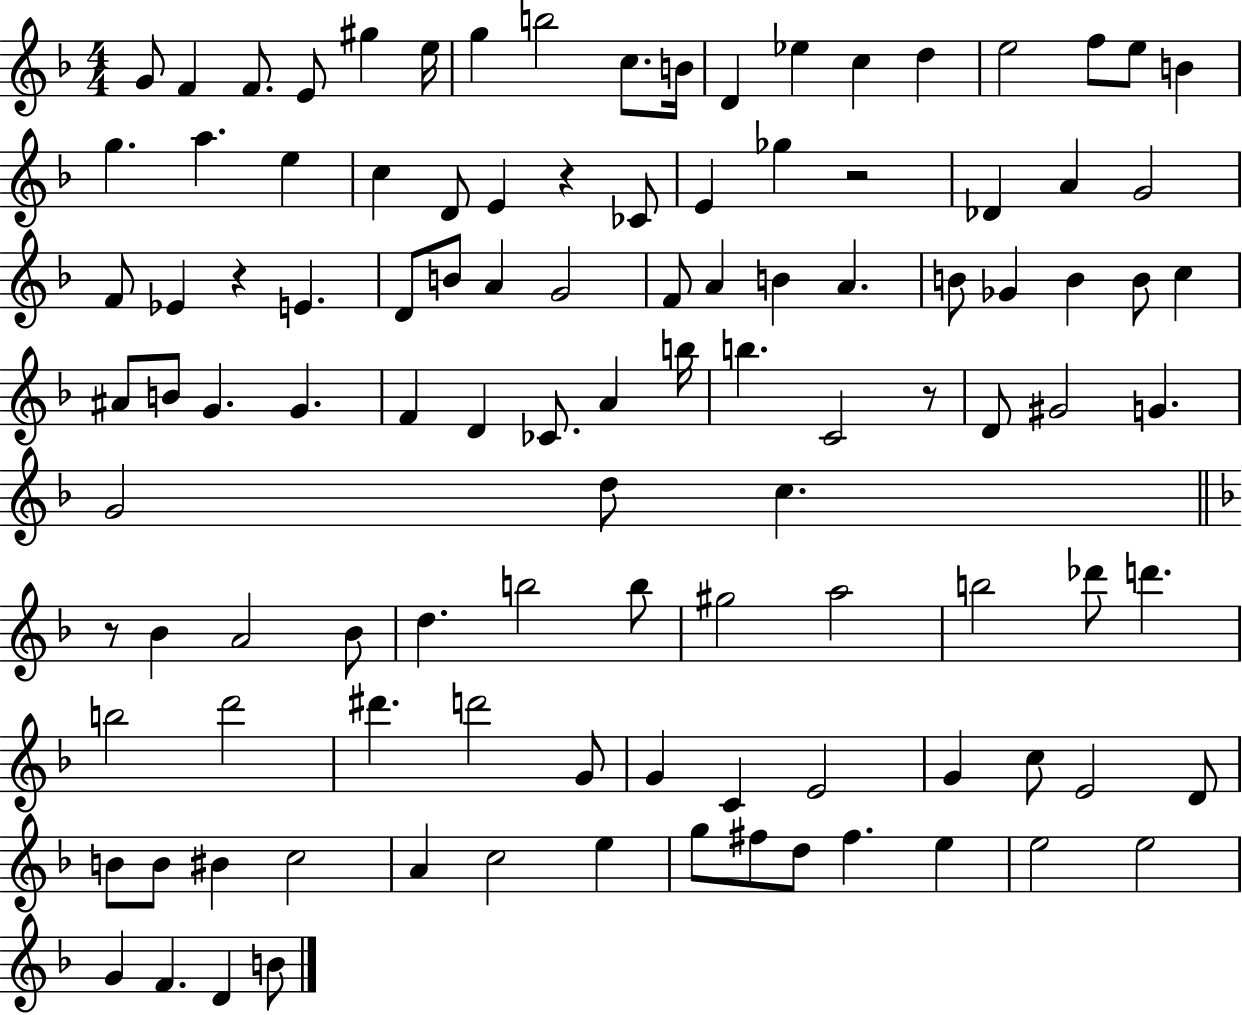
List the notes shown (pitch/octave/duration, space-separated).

G4/e F4/q F4/e. E4/e G#5/q E5/s G5/q B5/h C5/e. B4/s D4/q Eb5/q C5/q D5/q E5/h F5/e E5/e B4/q G5/q. A5/q. E5/q C5/q D4/e E4/q R/q Cb4/e E4/q Gb5/q R/h Db4/q A4/q G4/h F4/e Eb4/q R/q E4/q. D4/e B4/e A4/q G4/h F4/e A4/q B4/q A4/q. B4/e Gb4/q B4/q B4/e C5/q A#4/e B4/e G4/q. G4/q. F4/q D4/q Cb4/e. A4/q B5/s B5/q. C4/h R/e D4/e G#4/h G4/q. G4/h D5/e C5/q. R/e Bb4/q A4/h Bb4/e D5/q. B5/h B5/e G#5/h A5/h B5/h Db6/e D6/q. B5/h D6/h D#6/q. D6/h G4/e G4/q C4/q E4/h G4/q C5/e E4/h D4/e B4/e B4/e B#4/q C5/h A4/q C5/h E5/q G5/e F#5/e D5/e F#5/q. E5/q E5/h E5/h G4/q F4/q. D4/q B4/e